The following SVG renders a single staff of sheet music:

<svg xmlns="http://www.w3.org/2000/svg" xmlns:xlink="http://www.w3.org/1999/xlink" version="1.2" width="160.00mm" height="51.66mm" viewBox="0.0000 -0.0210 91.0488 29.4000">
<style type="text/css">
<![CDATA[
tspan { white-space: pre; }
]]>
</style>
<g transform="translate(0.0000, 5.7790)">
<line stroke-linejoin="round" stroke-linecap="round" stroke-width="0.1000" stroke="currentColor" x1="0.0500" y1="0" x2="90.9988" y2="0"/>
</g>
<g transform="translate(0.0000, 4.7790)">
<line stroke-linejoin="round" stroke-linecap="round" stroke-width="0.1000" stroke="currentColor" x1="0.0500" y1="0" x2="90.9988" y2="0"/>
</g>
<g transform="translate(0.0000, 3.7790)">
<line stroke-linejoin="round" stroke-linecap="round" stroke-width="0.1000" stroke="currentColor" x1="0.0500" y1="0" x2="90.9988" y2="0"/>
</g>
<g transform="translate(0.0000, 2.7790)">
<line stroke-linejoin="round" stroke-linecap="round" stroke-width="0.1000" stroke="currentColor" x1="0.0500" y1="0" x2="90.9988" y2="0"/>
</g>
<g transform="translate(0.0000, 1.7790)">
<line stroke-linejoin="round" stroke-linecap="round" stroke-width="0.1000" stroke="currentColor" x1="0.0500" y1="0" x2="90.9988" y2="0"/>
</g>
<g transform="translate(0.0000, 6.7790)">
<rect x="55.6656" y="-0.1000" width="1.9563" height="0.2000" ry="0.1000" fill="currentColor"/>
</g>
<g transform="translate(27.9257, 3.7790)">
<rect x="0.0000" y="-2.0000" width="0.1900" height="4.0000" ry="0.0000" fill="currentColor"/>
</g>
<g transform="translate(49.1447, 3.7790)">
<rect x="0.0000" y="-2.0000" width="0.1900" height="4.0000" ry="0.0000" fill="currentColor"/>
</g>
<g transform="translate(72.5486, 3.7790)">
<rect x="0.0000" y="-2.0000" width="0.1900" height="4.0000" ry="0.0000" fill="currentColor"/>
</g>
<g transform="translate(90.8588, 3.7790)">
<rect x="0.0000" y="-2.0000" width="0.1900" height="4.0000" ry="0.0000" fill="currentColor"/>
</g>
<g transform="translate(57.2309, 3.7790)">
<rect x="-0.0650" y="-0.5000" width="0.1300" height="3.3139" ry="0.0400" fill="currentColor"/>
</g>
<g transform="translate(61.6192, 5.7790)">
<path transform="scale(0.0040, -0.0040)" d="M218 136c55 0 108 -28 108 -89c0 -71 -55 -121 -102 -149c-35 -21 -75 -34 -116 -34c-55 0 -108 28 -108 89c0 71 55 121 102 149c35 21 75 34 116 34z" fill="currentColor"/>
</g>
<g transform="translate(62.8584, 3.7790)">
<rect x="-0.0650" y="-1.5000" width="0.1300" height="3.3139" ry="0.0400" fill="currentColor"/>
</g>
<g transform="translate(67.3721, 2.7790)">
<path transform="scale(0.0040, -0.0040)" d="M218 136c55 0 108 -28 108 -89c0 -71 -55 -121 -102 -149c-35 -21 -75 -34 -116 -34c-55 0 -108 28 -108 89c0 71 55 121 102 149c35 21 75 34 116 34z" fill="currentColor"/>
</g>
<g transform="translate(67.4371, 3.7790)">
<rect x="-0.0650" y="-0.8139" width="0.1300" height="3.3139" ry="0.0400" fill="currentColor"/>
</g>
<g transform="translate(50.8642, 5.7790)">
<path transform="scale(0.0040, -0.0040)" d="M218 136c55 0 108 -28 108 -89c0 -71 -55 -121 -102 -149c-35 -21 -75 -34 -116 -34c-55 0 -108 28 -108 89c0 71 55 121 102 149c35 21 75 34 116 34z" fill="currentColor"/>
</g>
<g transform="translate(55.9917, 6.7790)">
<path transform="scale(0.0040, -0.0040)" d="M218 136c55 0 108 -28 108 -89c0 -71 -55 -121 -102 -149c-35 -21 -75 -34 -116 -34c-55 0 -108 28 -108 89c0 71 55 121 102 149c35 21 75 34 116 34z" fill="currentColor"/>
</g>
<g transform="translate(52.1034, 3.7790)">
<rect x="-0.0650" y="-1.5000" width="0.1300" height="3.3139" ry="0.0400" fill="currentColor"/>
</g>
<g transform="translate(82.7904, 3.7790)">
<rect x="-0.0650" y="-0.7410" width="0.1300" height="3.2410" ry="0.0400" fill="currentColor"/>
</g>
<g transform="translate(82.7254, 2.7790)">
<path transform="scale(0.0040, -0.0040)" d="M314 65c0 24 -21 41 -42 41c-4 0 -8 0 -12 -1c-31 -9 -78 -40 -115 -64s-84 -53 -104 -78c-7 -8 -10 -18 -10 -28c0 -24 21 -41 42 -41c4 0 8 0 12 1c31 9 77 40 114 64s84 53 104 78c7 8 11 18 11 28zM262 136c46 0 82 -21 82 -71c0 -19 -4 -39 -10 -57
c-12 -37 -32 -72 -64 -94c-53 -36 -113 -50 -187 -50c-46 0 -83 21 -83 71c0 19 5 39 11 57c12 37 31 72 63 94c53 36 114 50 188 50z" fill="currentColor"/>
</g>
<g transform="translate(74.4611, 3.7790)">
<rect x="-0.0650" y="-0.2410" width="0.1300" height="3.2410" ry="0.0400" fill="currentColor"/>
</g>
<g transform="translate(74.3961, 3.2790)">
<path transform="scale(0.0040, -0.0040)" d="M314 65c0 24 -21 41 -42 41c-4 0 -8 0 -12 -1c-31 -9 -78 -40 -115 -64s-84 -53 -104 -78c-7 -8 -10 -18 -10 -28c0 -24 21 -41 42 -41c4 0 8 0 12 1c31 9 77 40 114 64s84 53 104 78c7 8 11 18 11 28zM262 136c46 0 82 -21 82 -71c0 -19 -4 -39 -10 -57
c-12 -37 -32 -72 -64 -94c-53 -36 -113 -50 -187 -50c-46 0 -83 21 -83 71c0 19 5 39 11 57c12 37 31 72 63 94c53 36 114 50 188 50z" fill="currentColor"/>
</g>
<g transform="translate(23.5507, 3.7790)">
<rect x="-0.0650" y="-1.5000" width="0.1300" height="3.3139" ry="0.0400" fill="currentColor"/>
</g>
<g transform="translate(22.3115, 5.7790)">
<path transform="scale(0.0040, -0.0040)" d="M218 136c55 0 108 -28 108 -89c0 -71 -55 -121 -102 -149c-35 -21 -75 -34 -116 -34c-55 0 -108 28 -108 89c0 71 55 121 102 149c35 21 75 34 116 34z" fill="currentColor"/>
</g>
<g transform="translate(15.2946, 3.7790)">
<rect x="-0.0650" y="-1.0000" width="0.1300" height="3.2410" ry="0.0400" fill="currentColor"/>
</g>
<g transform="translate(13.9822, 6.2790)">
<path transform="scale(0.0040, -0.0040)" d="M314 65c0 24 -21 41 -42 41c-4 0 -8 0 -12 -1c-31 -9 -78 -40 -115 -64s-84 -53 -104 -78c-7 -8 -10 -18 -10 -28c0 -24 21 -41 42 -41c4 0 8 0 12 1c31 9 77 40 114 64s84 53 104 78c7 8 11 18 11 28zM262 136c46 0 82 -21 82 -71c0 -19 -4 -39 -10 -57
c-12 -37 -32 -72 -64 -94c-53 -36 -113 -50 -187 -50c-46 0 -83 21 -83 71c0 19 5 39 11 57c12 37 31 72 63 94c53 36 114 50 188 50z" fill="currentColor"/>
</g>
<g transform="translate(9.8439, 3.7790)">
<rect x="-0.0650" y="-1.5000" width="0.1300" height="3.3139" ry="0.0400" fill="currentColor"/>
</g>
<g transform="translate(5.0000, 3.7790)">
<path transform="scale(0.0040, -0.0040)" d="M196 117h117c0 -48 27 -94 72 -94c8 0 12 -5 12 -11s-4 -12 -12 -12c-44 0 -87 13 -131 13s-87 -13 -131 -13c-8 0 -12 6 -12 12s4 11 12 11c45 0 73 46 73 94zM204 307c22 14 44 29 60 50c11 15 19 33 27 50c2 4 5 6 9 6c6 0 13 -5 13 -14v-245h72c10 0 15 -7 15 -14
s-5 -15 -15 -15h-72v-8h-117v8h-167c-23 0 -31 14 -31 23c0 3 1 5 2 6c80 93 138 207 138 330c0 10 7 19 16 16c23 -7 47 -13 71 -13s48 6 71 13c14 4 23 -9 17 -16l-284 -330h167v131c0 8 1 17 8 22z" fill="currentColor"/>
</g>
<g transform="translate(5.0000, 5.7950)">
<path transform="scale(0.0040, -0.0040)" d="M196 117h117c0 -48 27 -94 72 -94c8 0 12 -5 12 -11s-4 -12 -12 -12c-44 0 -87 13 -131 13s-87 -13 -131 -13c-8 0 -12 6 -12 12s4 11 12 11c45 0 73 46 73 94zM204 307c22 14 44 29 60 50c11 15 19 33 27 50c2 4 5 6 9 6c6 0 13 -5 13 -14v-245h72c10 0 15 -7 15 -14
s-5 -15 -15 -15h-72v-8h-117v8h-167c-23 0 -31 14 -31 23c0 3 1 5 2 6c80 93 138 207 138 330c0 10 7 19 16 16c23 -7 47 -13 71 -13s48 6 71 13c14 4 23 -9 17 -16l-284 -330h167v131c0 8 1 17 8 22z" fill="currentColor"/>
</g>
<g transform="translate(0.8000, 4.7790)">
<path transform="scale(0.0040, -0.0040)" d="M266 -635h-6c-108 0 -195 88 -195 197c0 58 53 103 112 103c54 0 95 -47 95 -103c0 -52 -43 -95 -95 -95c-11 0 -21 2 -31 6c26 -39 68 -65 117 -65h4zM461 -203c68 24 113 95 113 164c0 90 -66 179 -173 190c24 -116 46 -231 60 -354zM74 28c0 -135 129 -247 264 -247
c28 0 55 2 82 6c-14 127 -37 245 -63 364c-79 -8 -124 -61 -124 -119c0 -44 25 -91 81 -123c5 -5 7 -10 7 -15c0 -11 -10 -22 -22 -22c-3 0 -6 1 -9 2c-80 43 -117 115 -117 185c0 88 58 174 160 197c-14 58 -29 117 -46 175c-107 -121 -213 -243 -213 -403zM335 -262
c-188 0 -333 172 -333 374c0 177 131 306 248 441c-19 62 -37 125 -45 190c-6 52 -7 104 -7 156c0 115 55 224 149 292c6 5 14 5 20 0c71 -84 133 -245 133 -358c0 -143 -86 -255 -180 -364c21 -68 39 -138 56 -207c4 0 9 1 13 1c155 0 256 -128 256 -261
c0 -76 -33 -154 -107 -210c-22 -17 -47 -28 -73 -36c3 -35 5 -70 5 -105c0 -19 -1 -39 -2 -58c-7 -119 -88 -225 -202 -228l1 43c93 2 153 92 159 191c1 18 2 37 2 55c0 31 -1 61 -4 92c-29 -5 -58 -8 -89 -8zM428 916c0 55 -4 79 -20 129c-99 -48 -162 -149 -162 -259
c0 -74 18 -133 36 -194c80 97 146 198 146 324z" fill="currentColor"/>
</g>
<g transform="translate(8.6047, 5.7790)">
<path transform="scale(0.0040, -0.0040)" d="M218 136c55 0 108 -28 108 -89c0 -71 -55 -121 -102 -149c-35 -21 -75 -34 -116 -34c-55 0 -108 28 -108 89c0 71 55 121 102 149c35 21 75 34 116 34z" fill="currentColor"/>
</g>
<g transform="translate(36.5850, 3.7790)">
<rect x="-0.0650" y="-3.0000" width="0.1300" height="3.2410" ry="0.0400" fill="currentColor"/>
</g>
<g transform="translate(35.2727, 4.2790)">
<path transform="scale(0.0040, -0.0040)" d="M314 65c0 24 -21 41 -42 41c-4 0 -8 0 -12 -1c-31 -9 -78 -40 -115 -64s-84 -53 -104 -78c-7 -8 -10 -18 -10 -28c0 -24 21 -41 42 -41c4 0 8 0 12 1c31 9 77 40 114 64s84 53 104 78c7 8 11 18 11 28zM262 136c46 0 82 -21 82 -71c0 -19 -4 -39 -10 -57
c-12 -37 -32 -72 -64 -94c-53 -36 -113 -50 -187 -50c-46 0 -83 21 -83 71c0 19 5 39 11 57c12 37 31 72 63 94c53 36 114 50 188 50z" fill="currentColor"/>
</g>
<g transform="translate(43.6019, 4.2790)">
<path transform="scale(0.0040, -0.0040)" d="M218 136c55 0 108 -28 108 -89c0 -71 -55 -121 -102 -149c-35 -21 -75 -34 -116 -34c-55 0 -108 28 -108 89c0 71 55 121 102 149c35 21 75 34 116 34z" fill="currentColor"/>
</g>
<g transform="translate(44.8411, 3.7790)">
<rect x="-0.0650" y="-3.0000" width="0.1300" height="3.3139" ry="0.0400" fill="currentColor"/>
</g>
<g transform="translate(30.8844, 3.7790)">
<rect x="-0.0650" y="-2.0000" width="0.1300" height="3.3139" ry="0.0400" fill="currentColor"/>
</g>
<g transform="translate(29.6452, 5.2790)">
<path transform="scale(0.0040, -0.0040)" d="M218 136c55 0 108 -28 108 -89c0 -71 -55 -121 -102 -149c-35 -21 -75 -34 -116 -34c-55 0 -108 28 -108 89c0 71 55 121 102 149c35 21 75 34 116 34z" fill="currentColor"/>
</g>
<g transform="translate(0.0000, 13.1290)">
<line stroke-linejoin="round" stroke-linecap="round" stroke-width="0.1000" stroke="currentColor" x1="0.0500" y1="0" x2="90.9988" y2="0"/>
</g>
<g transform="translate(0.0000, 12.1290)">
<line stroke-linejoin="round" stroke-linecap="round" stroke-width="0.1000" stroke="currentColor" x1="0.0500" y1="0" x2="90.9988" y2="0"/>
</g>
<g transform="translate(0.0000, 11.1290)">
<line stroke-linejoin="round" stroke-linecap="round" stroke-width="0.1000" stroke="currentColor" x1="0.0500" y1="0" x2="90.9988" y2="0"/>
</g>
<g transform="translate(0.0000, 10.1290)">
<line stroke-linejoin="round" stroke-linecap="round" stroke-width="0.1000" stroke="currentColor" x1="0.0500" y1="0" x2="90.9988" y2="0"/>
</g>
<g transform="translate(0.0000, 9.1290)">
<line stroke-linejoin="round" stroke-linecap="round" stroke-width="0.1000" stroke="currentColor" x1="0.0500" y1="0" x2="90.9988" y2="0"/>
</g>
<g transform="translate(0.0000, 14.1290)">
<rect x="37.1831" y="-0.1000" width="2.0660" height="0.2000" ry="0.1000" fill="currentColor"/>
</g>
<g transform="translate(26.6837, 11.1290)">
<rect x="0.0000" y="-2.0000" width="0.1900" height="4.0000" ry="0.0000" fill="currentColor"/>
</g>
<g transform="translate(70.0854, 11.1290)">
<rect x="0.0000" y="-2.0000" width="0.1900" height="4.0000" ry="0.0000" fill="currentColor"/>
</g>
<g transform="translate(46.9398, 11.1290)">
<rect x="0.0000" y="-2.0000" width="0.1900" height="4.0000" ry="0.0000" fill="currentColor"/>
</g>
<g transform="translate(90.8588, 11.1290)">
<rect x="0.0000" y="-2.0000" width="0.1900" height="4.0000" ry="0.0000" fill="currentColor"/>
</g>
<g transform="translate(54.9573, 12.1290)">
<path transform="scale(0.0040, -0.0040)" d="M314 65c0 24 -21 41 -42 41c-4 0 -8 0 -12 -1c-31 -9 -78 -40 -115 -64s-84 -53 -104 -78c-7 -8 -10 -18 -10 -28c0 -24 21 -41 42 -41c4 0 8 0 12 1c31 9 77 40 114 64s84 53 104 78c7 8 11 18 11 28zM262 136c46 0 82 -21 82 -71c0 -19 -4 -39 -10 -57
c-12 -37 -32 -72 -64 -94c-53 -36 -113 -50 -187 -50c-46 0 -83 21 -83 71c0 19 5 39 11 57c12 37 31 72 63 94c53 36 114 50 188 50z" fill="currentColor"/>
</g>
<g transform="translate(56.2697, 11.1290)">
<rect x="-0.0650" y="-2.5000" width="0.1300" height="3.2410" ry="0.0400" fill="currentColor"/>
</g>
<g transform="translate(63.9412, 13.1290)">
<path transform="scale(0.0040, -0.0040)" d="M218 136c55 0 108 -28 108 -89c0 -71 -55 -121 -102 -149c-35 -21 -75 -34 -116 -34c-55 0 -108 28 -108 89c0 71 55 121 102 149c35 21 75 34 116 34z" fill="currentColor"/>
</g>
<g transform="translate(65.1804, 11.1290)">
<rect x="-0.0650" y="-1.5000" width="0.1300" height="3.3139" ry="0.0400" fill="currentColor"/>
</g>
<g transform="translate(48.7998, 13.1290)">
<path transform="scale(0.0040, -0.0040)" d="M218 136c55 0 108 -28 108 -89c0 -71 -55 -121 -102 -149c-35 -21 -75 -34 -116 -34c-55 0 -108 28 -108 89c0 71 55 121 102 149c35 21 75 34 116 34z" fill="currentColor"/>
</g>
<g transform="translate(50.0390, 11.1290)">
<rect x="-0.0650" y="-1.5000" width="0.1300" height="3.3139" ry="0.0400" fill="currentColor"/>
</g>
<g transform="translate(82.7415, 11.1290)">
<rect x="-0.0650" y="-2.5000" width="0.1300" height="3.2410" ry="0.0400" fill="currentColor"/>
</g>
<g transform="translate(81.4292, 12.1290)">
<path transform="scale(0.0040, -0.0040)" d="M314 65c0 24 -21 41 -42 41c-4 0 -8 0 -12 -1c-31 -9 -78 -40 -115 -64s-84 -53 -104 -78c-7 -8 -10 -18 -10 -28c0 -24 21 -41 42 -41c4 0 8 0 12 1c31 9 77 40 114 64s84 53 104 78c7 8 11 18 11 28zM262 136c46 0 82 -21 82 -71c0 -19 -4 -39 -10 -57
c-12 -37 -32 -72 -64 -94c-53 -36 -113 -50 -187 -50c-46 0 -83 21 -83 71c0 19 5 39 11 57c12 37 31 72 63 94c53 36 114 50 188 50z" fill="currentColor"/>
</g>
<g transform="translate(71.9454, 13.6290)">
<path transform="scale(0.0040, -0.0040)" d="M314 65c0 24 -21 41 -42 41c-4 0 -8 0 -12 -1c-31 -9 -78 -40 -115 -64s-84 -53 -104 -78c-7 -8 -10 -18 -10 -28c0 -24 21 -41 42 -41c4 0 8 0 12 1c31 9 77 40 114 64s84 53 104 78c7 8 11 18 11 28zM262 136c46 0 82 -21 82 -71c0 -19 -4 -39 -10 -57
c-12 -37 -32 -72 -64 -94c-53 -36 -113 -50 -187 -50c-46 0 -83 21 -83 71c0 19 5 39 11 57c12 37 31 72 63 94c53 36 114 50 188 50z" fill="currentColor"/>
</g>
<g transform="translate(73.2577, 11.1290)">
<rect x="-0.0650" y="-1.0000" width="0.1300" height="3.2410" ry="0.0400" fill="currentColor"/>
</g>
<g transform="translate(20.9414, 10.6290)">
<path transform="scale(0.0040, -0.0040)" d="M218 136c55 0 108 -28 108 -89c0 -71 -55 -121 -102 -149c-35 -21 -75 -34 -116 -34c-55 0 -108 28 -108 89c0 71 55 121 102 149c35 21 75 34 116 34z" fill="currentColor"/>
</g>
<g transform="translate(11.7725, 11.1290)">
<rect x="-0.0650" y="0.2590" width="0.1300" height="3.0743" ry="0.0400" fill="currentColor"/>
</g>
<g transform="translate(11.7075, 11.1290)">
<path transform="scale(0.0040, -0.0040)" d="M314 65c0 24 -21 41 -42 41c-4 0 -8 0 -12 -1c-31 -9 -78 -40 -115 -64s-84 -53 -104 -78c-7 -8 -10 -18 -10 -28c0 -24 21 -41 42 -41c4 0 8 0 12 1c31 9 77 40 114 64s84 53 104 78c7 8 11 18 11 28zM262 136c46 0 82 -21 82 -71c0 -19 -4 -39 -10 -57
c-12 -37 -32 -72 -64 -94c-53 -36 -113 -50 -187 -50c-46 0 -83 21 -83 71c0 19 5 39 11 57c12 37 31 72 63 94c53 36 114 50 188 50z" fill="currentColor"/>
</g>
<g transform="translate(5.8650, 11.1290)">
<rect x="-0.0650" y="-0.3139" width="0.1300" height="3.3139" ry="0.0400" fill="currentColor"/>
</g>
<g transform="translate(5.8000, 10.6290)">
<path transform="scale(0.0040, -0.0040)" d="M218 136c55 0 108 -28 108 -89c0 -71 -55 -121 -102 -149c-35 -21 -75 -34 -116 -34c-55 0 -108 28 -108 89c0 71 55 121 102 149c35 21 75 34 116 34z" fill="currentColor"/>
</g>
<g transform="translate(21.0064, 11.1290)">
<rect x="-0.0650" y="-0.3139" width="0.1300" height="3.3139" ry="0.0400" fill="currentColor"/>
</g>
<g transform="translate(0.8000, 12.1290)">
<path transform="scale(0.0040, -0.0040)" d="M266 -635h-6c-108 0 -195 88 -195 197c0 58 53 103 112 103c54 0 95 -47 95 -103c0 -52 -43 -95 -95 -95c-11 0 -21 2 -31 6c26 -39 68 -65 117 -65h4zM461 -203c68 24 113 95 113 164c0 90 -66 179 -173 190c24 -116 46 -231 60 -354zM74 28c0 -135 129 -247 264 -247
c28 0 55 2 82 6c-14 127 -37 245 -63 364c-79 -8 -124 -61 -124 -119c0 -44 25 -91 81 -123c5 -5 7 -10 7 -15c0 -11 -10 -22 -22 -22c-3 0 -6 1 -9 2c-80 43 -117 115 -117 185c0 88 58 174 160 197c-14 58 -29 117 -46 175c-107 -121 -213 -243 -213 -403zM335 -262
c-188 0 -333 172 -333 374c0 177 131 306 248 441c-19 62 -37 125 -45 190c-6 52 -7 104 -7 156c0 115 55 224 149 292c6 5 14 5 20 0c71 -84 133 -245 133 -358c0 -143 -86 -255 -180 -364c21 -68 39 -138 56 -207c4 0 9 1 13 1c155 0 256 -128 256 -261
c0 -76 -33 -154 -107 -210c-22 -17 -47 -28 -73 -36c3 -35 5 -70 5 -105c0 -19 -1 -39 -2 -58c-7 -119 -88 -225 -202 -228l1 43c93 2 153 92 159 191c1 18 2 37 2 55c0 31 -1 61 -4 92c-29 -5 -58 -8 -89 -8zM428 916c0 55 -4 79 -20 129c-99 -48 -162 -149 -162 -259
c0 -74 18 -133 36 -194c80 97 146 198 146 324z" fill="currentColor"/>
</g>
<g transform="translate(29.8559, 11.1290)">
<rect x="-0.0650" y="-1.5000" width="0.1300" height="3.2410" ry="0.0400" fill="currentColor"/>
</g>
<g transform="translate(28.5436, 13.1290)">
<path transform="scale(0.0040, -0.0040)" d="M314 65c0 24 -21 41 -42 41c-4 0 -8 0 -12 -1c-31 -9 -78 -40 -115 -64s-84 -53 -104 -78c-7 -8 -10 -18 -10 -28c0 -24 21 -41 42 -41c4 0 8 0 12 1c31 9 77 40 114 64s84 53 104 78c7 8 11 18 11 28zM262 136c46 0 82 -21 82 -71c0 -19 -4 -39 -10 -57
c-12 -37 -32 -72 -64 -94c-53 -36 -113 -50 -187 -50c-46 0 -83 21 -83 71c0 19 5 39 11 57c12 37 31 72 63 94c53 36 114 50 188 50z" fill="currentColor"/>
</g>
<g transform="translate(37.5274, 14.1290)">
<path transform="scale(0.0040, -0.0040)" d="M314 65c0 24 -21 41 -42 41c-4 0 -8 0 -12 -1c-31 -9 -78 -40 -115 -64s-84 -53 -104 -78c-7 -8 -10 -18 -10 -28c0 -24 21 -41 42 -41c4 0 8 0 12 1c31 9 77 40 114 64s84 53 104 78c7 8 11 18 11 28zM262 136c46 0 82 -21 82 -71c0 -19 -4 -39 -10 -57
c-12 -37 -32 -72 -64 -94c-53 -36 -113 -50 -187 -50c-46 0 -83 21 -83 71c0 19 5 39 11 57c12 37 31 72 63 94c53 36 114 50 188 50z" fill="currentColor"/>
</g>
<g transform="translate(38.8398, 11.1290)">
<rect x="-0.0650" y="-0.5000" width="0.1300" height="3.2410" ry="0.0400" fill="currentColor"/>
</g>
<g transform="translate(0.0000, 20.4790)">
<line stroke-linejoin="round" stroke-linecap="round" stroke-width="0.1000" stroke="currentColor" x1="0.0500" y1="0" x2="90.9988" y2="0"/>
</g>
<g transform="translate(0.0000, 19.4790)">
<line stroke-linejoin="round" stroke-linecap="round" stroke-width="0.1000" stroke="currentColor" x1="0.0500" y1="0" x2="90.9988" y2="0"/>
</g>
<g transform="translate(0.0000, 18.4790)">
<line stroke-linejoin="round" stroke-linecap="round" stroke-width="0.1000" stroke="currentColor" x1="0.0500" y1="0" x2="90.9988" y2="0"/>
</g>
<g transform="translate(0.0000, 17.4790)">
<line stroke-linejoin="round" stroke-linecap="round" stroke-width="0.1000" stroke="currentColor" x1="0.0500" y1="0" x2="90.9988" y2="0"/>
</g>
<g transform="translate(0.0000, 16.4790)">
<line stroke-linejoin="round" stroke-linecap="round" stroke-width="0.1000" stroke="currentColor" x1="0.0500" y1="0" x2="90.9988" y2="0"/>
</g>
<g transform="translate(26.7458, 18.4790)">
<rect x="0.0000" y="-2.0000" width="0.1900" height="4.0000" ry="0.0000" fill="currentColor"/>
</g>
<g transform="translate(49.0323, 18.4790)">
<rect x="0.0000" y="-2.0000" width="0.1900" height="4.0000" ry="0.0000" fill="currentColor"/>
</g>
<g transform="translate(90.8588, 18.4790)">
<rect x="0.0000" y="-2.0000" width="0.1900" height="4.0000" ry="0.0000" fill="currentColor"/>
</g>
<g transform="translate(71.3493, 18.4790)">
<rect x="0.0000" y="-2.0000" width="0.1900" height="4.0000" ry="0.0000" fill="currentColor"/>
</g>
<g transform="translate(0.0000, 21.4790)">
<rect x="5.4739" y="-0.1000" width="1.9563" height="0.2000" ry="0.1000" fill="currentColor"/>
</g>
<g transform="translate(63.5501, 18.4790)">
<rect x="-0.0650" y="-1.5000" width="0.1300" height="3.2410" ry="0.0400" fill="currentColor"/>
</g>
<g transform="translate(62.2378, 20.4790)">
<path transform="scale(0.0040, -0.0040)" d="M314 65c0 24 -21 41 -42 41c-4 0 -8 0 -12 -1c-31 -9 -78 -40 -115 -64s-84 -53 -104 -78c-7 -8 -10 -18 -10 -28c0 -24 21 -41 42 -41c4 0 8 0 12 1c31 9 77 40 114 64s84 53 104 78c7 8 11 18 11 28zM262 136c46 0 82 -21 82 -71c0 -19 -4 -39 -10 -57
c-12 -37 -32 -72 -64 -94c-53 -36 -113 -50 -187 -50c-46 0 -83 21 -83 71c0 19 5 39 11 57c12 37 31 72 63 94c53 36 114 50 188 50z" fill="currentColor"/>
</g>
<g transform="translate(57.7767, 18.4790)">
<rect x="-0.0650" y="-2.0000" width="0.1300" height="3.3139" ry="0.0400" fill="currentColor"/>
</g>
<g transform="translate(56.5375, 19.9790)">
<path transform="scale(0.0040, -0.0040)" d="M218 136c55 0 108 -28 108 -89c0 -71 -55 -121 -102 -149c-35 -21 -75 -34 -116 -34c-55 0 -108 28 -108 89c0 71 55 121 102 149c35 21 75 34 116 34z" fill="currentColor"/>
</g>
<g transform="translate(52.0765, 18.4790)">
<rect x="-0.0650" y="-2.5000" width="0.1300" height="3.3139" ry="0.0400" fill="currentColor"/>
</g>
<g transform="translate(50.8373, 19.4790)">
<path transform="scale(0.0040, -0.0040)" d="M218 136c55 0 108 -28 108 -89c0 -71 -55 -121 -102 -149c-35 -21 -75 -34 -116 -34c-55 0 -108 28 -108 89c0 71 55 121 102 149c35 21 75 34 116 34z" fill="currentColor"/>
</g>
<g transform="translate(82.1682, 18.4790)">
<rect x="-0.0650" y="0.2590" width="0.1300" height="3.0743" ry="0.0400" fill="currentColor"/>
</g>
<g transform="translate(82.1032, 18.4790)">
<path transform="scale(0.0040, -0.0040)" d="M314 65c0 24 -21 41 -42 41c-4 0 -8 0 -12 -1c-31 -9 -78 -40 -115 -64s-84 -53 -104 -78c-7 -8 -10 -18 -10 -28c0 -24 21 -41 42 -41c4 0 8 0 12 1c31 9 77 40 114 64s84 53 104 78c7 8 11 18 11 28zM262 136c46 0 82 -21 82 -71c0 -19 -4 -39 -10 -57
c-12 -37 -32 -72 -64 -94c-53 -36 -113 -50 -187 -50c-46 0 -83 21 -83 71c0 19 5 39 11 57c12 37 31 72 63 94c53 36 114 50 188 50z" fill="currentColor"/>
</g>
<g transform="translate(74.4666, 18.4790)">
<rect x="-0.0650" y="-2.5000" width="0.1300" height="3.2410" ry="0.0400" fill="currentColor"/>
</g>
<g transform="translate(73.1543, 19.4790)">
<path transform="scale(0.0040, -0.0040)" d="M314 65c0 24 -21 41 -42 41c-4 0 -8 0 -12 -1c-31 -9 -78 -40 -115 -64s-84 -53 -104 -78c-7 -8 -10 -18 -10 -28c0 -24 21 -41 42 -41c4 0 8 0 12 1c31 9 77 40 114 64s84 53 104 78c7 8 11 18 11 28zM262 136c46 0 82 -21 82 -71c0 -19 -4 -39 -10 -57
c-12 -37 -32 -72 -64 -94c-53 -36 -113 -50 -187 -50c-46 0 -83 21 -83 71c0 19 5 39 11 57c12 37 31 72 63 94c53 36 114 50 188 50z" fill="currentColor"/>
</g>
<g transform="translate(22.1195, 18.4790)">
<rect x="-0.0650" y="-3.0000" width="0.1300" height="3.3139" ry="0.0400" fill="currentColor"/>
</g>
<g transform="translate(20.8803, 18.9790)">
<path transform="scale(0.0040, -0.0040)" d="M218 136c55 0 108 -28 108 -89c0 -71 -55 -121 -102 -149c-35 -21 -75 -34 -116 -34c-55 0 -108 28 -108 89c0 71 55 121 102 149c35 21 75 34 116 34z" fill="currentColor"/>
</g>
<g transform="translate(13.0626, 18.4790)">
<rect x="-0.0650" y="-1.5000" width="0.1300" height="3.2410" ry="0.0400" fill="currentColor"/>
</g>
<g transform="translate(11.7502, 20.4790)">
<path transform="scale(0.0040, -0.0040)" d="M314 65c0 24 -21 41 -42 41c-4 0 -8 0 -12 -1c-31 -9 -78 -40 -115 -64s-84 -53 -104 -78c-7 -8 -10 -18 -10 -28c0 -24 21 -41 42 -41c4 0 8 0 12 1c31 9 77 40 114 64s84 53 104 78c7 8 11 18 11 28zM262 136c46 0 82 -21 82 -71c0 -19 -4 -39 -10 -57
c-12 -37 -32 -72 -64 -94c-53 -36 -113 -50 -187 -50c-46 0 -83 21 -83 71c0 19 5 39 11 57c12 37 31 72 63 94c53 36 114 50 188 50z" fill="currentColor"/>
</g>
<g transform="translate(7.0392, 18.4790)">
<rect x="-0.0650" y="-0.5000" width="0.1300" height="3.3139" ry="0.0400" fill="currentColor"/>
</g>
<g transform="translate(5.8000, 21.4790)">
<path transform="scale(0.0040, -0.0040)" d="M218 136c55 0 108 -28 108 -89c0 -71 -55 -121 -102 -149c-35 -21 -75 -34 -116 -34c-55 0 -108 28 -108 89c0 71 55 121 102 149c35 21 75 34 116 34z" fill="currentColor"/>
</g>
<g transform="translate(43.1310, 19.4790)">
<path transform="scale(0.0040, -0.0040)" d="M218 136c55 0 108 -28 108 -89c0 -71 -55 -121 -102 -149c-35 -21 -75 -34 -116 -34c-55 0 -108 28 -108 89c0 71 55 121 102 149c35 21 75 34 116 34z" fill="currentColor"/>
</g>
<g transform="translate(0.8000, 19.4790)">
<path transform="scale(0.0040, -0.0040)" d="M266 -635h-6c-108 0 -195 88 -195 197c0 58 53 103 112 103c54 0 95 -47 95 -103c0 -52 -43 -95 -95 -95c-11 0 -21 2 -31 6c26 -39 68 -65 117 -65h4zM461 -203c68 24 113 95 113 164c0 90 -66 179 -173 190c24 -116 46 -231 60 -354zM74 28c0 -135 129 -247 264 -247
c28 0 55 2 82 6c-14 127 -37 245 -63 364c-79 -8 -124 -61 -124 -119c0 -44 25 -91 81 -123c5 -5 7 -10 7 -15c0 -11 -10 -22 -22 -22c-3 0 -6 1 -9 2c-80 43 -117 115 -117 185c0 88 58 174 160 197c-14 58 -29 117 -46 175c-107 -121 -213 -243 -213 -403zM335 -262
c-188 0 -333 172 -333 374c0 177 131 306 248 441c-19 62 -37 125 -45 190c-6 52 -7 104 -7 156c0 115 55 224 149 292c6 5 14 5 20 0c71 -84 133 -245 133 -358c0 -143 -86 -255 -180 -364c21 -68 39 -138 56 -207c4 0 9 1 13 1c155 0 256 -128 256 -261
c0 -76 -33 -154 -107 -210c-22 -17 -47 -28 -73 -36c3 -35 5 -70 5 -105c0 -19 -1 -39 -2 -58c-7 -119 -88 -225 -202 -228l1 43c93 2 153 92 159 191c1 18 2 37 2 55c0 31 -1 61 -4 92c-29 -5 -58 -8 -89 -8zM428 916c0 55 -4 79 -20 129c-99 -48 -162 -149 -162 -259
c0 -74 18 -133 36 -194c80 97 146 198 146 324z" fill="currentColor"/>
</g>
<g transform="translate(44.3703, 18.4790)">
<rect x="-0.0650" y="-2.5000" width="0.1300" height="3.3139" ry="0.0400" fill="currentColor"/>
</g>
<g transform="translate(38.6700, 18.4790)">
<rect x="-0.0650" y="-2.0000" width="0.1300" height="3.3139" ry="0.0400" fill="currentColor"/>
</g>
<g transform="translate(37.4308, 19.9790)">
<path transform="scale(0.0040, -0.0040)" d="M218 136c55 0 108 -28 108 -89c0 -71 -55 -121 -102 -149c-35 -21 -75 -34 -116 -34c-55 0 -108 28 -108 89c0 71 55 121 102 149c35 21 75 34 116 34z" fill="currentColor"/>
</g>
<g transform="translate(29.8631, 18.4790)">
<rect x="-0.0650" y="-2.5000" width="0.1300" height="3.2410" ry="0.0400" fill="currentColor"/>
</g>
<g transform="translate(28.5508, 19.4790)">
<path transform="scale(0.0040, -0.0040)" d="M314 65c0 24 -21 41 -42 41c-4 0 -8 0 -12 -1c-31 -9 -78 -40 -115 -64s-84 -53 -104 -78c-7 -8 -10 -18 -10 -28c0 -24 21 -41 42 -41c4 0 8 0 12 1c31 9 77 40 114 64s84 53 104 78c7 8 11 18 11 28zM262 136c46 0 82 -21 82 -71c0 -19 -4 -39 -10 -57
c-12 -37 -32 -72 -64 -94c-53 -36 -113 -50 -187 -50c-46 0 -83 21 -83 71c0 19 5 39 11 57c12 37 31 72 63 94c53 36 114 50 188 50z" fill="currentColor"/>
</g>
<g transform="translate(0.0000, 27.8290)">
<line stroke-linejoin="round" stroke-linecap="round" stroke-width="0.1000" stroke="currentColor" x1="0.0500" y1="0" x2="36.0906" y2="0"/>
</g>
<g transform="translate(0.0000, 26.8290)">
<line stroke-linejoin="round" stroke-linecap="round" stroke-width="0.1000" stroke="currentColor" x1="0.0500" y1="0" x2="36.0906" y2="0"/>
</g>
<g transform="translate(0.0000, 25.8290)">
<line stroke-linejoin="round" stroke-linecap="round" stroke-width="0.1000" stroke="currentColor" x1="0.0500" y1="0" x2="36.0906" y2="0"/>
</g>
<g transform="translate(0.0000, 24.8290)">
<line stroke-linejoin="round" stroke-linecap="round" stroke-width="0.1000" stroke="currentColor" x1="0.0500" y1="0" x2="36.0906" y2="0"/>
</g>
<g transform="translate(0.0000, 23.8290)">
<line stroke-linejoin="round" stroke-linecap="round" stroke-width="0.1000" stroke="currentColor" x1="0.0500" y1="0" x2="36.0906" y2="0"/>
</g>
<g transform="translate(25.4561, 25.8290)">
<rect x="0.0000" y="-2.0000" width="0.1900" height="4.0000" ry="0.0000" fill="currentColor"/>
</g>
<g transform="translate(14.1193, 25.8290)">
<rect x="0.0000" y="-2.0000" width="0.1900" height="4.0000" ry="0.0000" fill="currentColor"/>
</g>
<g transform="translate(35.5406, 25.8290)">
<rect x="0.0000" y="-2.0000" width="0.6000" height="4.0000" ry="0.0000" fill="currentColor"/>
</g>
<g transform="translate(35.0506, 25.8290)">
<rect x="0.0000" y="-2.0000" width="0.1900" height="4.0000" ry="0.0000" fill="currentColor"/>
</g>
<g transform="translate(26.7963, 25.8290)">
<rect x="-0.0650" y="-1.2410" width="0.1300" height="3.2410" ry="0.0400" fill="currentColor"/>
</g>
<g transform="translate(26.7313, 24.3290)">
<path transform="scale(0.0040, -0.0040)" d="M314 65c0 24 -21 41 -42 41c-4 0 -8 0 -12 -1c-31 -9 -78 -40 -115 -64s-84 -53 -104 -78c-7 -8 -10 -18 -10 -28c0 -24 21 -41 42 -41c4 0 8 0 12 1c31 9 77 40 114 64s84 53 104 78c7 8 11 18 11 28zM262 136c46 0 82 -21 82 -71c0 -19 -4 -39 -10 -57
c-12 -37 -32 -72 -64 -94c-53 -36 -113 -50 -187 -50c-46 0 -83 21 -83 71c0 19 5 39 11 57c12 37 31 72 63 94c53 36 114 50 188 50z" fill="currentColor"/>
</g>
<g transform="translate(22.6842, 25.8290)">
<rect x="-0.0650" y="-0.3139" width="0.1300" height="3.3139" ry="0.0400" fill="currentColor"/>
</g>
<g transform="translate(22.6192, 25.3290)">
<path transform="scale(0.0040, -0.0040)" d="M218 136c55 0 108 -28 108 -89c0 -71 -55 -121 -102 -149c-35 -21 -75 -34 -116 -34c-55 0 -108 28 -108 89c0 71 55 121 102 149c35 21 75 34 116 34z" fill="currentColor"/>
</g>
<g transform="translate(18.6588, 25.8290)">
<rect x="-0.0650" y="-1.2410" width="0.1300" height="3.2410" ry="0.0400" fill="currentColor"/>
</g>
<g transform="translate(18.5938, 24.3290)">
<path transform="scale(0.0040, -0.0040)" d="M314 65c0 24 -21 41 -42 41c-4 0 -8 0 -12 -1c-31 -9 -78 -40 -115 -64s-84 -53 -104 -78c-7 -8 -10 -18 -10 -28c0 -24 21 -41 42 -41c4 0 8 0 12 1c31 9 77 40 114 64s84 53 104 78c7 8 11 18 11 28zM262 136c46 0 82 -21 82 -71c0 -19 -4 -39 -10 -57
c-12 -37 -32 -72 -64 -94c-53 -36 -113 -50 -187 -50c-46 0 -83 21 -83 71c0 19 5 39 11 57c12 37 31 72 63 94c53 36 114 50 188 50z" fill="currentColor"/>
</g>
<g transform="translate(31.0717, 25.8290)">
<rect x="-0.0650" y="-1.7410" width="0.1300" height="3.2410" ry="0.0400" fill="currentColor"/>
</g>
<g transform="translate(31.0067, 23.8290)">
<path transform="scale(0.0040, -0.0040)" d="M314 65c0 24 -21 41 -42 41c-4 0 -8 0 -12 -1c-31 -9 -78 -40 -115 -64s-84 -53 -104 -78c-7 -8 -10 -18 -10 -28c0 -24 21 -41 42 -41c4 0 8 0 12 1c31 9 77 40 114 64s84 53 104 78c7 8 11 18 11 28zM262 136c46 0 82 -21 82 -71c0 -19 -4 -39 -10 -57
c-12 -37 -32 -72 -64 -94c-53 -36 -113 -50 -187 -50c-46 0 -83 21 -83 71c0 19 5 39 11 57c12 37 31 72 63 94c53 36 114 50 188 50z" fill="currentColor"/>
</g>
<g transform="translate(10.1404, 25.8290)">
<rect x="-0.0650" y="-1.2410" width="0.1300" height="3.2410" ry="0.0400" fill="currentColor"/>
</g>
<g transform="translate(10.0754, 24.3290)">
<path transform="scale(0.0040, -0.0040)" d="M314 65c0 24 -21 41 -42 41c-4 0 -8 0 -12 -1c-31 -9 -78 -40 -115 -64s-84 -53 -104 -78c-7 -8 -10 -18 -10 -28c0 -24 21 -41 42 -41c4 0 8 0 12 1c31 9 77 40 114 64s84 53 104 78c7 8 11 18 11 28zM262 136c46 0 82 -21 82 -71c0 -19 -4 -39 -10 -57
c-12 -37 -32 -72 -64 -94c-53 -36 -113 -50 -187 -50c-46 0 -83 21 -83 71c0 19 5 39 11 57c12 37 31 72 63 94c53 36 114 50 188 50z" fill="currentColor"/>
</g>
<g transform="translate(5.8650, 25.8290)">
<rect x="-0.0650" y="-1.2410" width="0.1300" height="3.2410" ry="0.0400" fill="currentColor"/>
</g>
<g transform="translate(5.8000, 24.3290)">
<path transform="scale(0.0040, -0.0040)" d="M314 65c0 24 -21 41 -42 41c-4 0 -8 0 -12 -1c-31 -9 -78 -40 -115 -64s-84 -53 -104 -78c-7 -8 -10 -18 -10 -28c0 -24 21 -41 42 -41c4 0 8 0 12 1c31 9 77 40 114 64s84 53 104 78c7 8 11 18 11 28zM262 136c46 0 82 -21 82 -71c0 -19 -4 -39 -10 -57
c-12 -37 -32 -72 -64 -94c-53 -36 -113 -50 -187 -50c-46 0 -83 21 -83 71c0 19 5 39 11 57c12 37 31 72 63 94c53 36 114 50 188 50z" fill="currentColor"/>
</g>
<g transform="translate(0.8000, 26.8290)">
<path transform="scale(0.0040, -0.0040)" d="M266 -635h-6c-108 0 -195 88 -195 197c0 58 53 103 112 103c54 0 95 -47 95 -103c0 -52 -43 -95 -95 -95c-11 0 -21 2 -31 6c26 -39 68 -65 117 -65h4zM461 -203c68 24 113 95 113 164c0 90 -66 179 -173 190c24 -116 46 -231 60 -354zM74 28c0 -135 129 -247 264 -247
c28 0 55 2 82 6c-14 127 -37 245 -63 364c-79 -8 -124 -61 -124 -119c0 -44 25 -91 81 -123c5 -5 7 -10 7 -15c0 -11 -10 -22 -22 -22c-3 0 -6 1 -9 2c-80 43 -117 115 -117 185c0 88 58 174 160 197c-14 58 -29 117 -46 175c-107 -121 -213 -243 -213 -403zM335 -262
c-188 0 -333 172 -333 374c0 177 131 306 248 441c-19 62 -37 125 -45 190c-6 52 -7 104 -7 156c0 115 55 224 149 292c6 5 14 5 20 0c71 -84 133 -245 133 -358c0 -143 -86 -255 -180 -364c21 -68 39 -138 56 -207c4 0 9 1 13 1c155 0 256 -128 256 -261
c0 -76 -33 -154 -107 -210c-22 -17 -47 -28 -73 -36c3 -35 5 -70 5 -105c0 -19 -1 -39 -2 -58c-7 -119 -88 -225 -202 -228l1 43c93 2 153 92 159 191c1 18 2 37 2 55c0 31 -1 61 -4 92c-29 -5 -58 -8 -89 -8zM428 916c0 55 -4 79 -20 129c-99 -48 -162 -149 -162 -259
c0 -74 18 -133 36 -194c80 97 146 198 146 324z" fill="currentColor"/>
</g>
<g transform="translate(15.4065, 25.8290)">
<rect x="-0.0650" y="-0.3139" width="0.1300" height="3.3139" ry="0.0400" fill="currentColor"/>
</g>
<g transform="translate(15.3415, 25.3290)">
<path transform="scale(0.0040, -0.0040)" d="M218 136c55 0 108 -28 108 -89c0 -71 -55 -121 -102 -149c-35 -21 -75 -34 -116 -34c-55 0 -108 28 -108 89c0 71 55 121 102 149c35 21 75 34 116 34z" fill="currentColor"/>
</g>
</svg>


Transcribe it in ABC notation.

X:1
T:
M:4/4
L:1/8
K:C
E2 D4 E2 | F2 A4 A2 | E2 C2 E2 d2 | c4 d4 |
c2 B4 c2 | E4 C4 | E2 G4 E2 | D4 G4 |
C2 E4 A2 | G4 F2 G2 | G2 F2 E4 | G4 B4 |
e4 e4 | c2 e4 c2 | e4 f4 |]